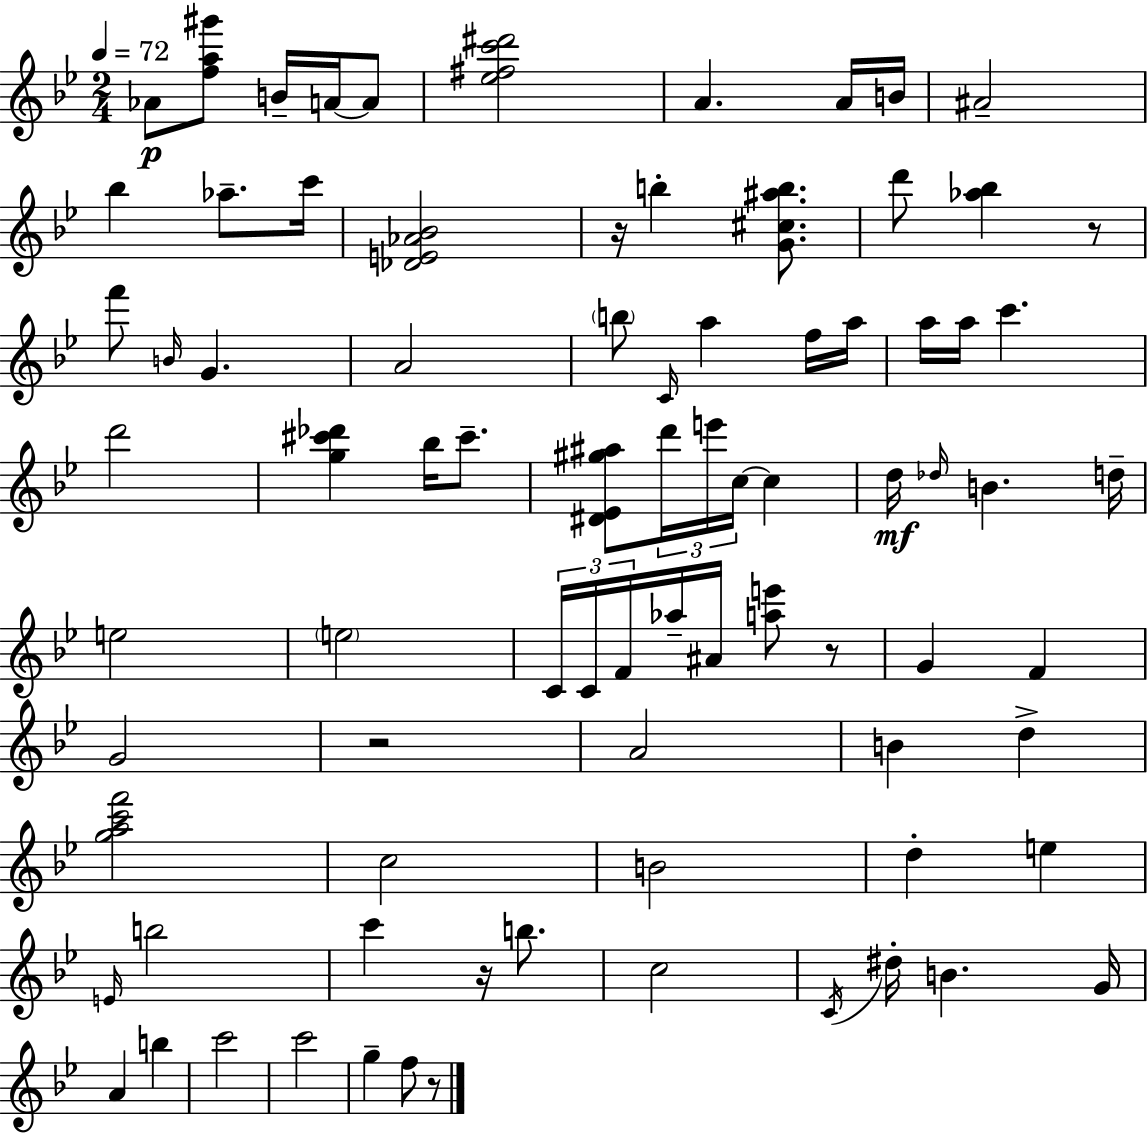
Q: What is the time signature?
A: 2/4